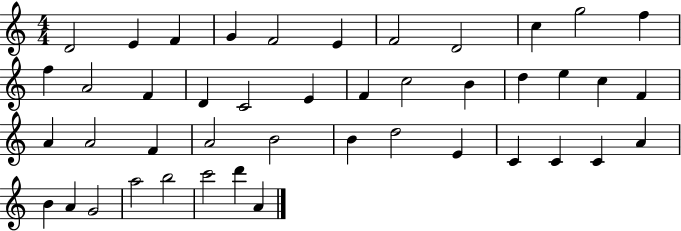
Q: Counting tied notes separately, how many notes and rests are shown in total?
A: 44